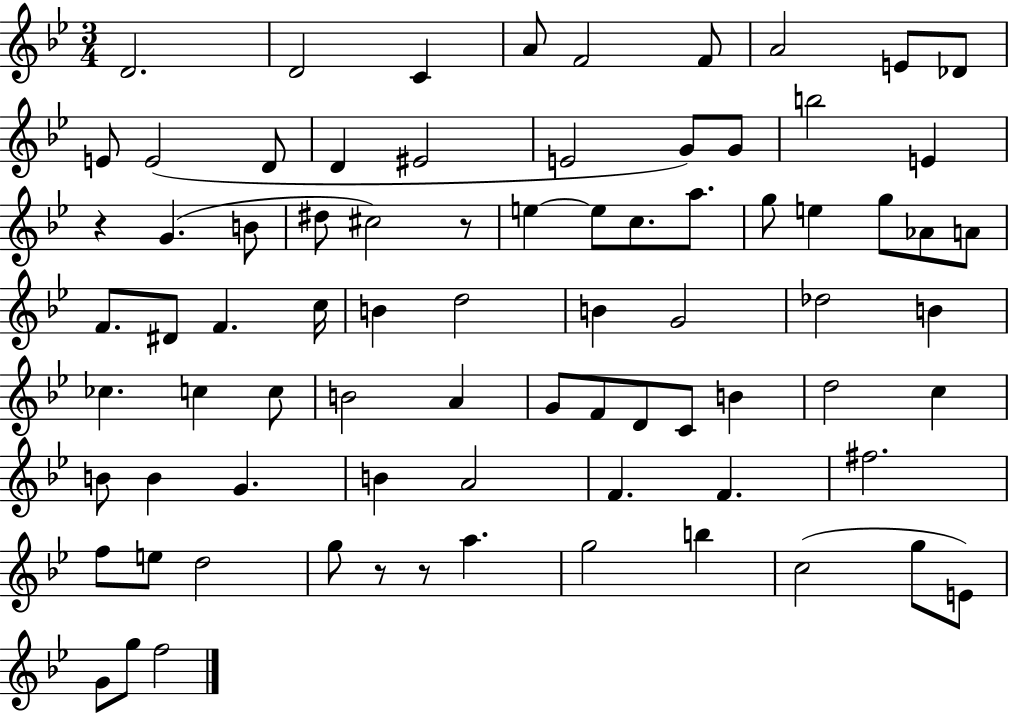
{
  \clef treble
  \numericTimeSignature
  \time 3/4
  \key bes \major
  d'2. | d'2 c'4 | a'8 f'2 f'8 | a'2 e'8 des'8 | \break e'8 e'2( d'8 | d'4 eis'2 | e'2 g'8) g'8 | b''2 e'4 | \break r4 g'4.( b'8 | dis''8 cis''2) r8 | e''4~ e''8 c''8. a''8. | g''8 e''4 g''8 aes'8 a'8 | \break f'8. dis'8 f'4. c''16 | b'4 d''2 | b'4 g'2 | des''2 b'4 | \break ces''4. c''4 c''8 | b'2 a'4 | g'8 f'8 d'8 c'8 b'4 | d''2 c''4 | \break b'8 b'4 g'4. | b'4 a'2 | f'4. f'4. | fis''2. | \break f''8 e''8 d''2 | g''8 r8 r8 a''4. | g''2 b''4 | c''2( g''8 e'8) | \break g'8 g''8 f''2 | \bar "|."
}